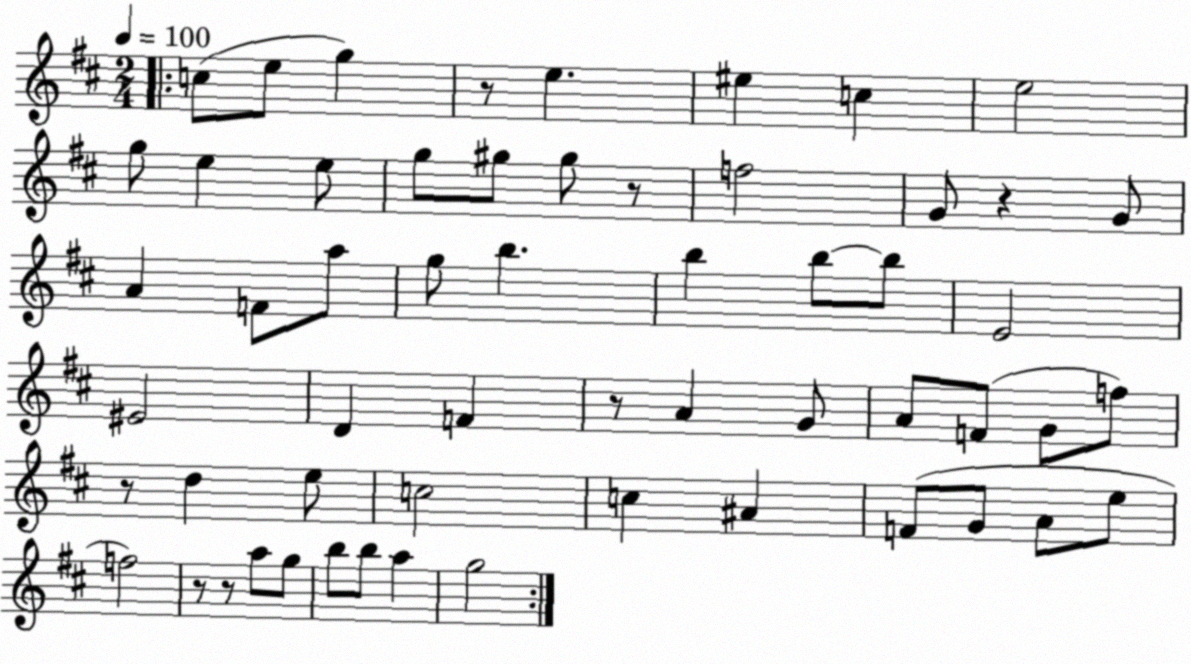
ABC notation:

X:1
T:
M:2/4
L:1/8
Q:1/4=100
K:D
|: (=c e g2) | z e3 | ^e2 =c2 | e4 |
g e2 e | g ^g ^g z | =f4 | G z2 G |
A2 =F a | g b3 | b2 b- b | E4 |
^E4 | D2 =F2 | z A2 G | A (=F G =f) |
z d2 e | =c4 | =c2 ^A2 | (=F G A e |
=f4) | z z a g | b b a2 | g4 :|